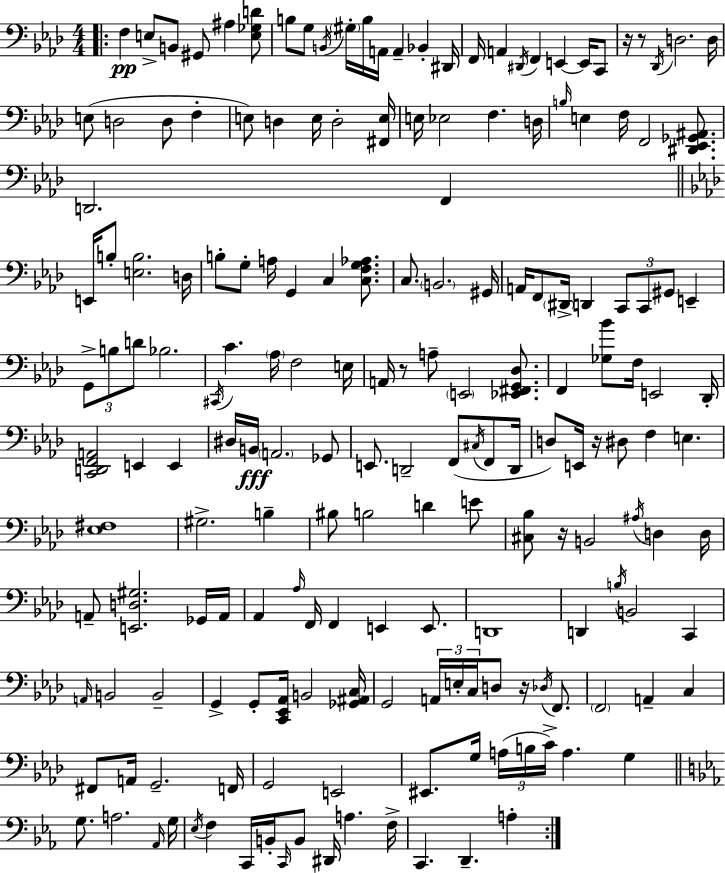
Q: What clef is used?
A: bass